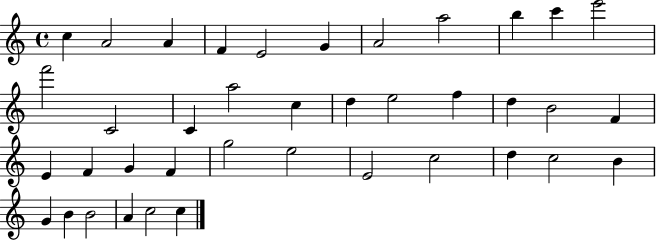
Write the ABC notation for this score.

X:1
T:
M:C
L:1/8
K:C
c2 A4 A2 | F2 E4 G2 | A4 a4 | b2 c'2 e'4 |
f'4 C4 | C2 a4 c2 | d2 e4 f2 | d2 B4 F2 |
E2 F2 G2 F2 | g4 e4 | E4 c4 | d2 c4 B2 |
G2 B2 B4 | A2 c4 c2 |]